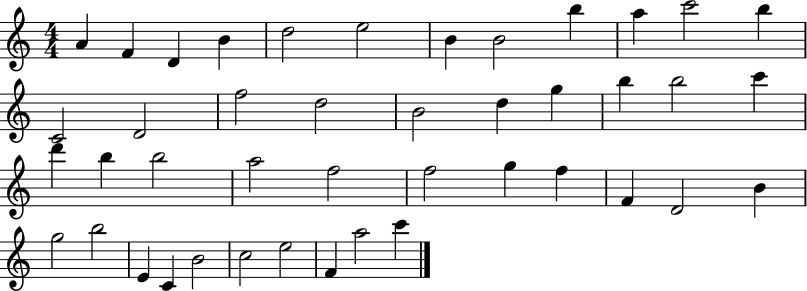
A4/q F4/q D4/q B4/q D5/h E5/h B4/q B4/h B5/q A5/q C6/h B5/q C4/h D4/h F5/h D5/h B4/h D5/q G5/q B5/q B5/h C6/q D6/q B5/q B5/h A5/h F5/h F5/h G5/q F5/q F4/q D4/h B4/q G5/h B5/h E4/q C4/q B4/h C5/h E5/h F4/q A5/h C6/q